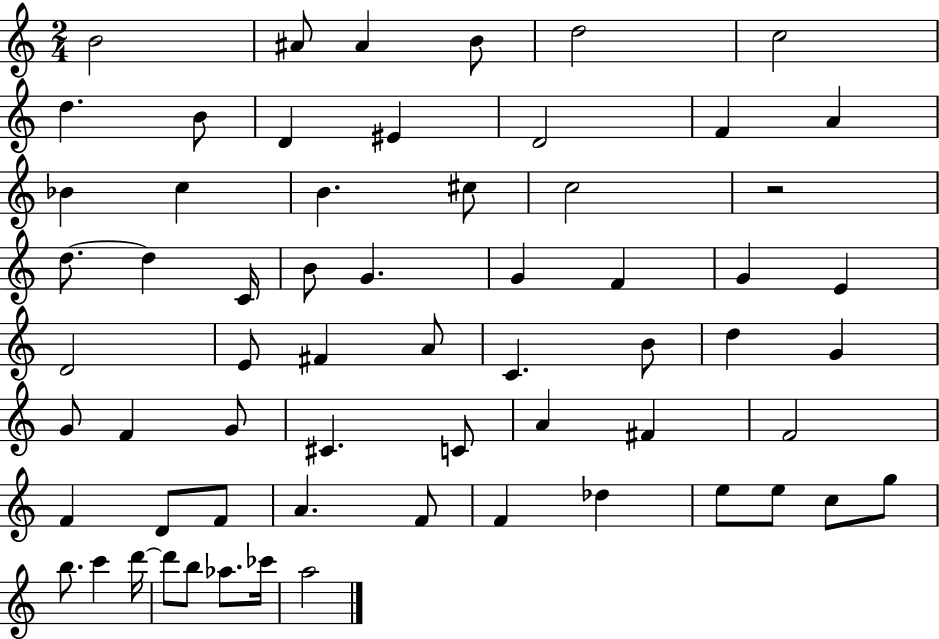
B4/h A#4/e A#4/q B4/e D5/h C5/h D5/q. B4/e D4/q E#4/q D4/h F4/q A4/q Bb4/q C5/q B4/q. C#5/e C5/h R/h D5/e. D5/q C4/s B4/e G4/q. G4/q F4/q G4/q E4/q D4/h E4/e F#4/q A4/e C4/q. B4/e D5/q G4/q G4/e F4/q G4/e C#4/q. C4/e A4/q F#4/q F4/h F4/q D4/e F4/e A4/q. F4/e F4/q Db5/q E5/e E5/e C5/e G5/e B5/e. C6/q D6/s D6/e B5/e Ab5/e. Cb6/s A5/h